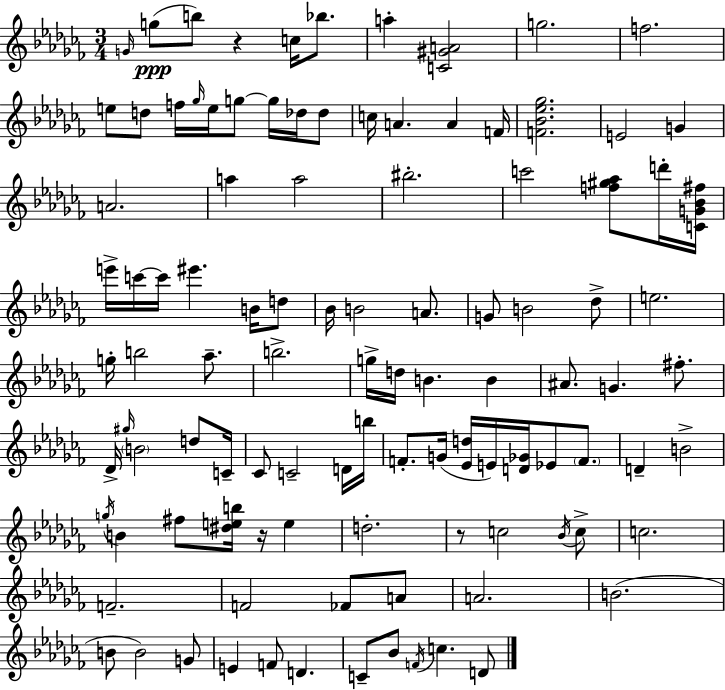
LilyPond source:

{
  \clef treble
  \numericTimeSignature
  \time 3/4
  \key aes \minor
  \grace { g'16 }(\ppp g''8 b''8) r4 c''16 bes''8. | a''4-. <c' gis' a'>2 | g''2. | f''2. | \break e''8 d''8 f''16 \grace { ges''16 } e''16 g''8~ g''16 des''16 des''8 | c''16 a'4. a'4 f'16 | <f' bes' ees'' ges''>2. | e'2 g'4 | \break a'2. | a''4 a''2 | bis''2.-. | c'''2 <f'' gis'' aes''>8 d'''16-. <c' g' bes' fis''>16 | \break e'''16-> c'''16~ c'''16 eis'''4. b'16 d''8 | bes'16 b'2 a'8. | g'8 b'2 des''8-> | e''2. | \break g''16-. b''2 aes''8.-- | b''2.-> | g''16-> d''16 b'4. b'4 | ais'8. g'4. fis''8.-. | \break des'16-> \grace { gis''16 } \parenthesize b'2 d''8 c'16-- | ces'8 c'2-- d'16 b''16 | f'8.-. g'16( <ees' d''>16 e'16) <d' ges'>16 ees'8 \parenthesize f'8. | d'4-- b'2-> | \break \acciaccatura { g''16 } b'4 fis''8 <dis'' e'' b''>16 r16 e''4 | d''2.-. | r8 c''2 \acciaccatura { bes'16 } c''8-> | c''2. | \break f'2.-- | f'2 fes'8 a'8 | a'2. | b'2.( | \break b'8 b'2) g'8 | e'4 f'8 d'4. | c'8-- bes'8 \acciaccatura { f'16 } c''4. d'8 | \bar "|."
}